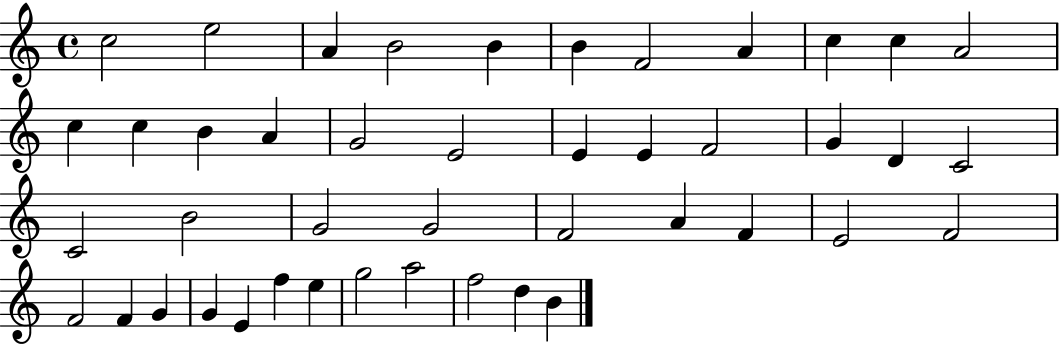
X:1
T:
M:C
L:1/8
K:C
c4 e4 | A2 B4 B2 | B2 F4 A2 | c2 c2 A4 |
c2 c2 B2 A2 | G4 E4 | E2 E2 F4 | G2 D2 C4 |
C4 B4 | G4 G4 | F4 A2 F2 | E4 F4 |
F4 F2 G2 | G2 E2 f2 e2 | g4 a4 | f4 d2 B2 |]